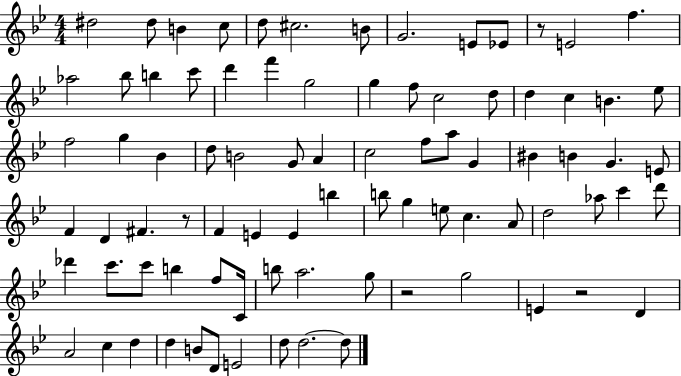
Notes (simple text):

D#5/h D#5/e B4/q C5/e D5/e C#5/h. B4/e G4/h. E4/e Eb4/e R/e E4/h F5/q. Ab5/h Bb5/e B5/q C6/e D6/q F6/q G5/h G5/q F5/e C5/h D5/e D5/q C5/q B4/q. Eb5/e F5/h G5/q Bb4/q D5/e B4/h G4/e A4/q C5/h F5/e A5/e G4/q B#4/q B4/q G4/q. E4/e F4/q D4/q F#4/q. R/e F4/q E4/q E4/q B5/q B5/e G5/q E5/e C5/q. A4/e D5/h Ab5/e C6/q D6/e Db6/q C6/e. C6/e B5/q F5/e C4/s B5/e A5/h. G5/e R/h G5/h E4/q R/h D4/q A4/h C5/q D5/q D5/q B4/e D4/e E4/h D5/e D5/h. D5/e